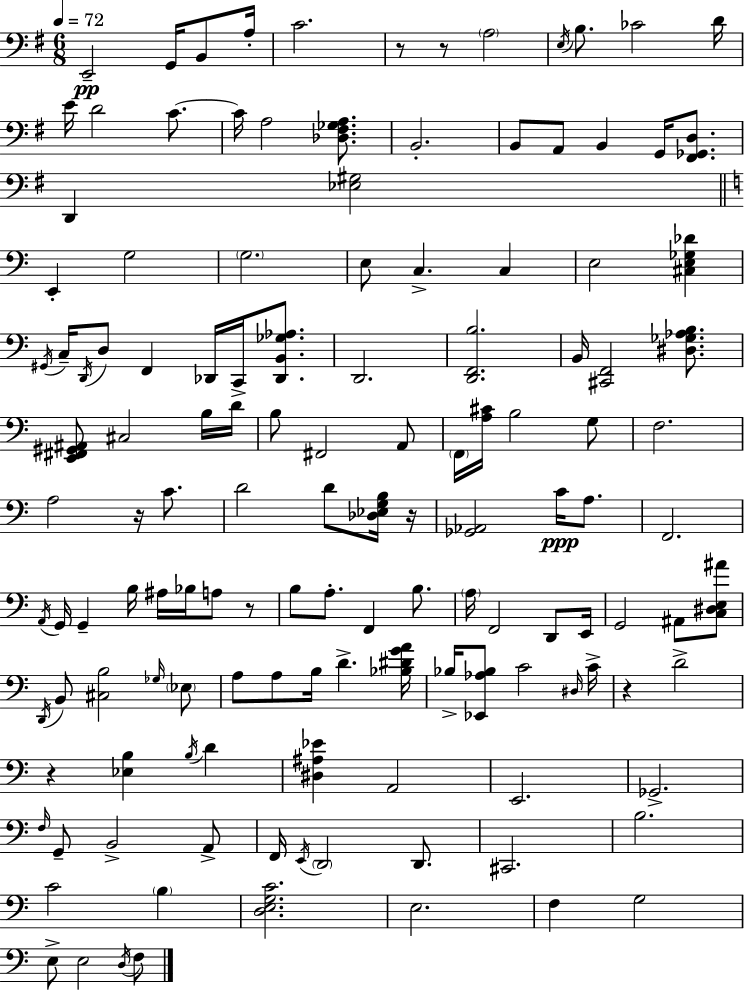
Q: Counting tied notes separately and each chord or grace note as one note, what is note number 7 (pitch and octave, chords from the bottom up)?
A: E3